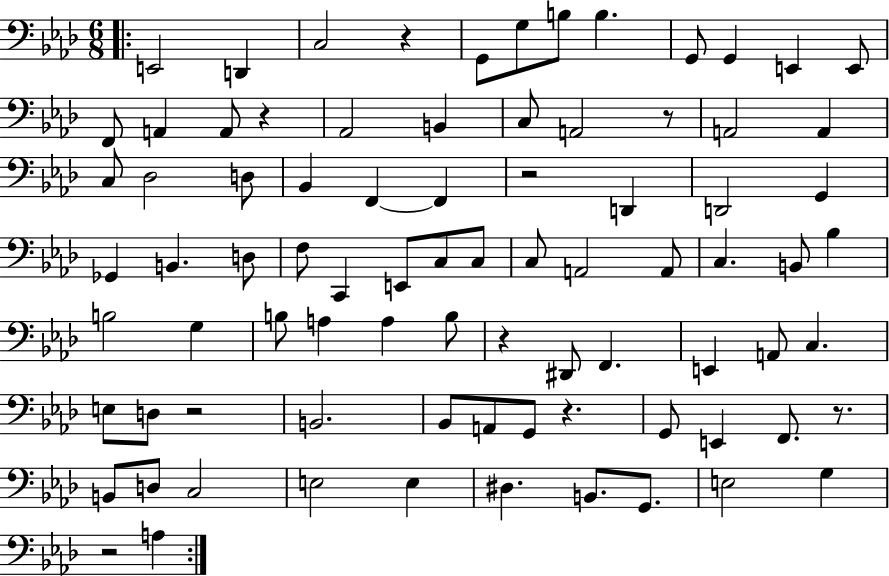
X:1
T:
M:6/8
L:1/8
K:Ab clef=bass
|: =E,,4 =D,,2 | C,4 z2 | G,, G, =B, =B,3 | G,, G,,2 =E,,2 =E,, |
F,, =A,,2 =A,, z2 | A,,4 =B,,2 | C, =A,,4 z | =A,,4 =A,,2 |
C, D,4 =D, | B,,2 F,,2- F,,2 | z4 =D,,2 | =D,,4 G,,2 |
_G,,2 =B,,3 =D, | F, C,,2 =E,, C, C, | C, =A,,4 =A,, | C,3 =B,, _B,2 |
=B,4 G,2 | =B, =A,2 =A,2 =B, | z2 ^D,, F,,3 | =E,,2 =A,, C,3 |
=E, =D, z4 | =B,,6 | B,, =A,, G,, z3 | G,, =E,,2 F,,3/2 z3/2 |
=B,, =D, C,4 | =E,4 =E,2 | ^D,3 =B,,3/2 G,,3/2 | =E,4 G,2 |
z4 =A,2 :|